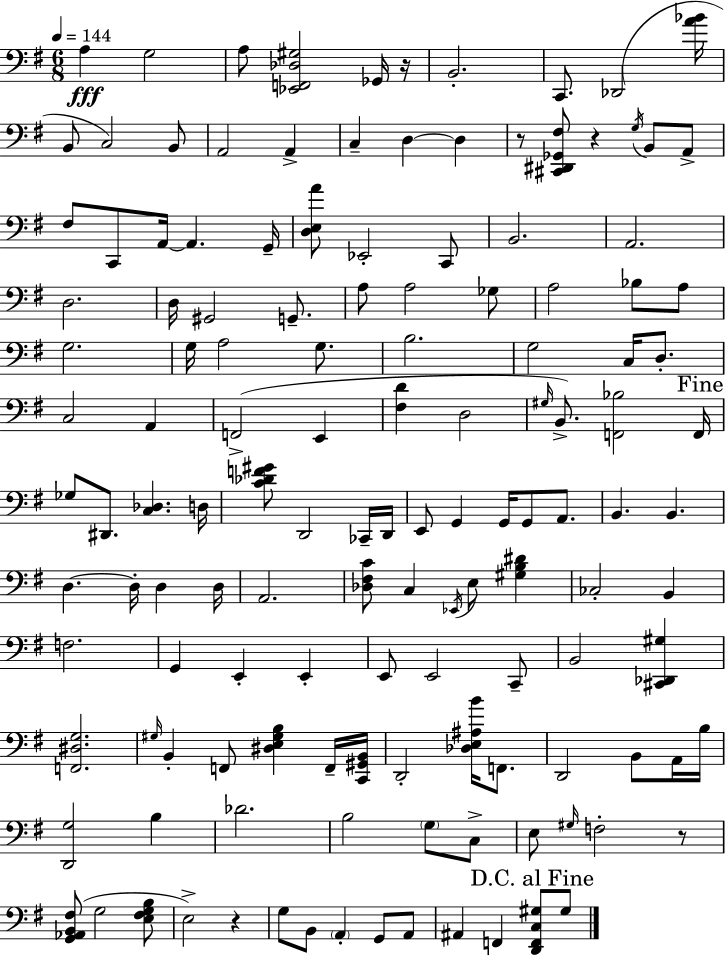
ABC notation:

X:1
T:
M:6/8
L:1/8
Q:1/4=144
K:G clef=bass
!fff!A,2 G,4 | A, [_E,,=F,,_D,^G,]4 _G,,/2 z/2 | .B,,6 | C,,3/2 (_D,,4 [A_B]/2 |
B,, C,4) B,, | A,,4 !accent!A,,2 | !tenuto!C,2 D,2- D,2 | z [^C,,^D,,_G,,F,] z2 {/=G,/2} B,, !accent!A,, |
F, C,, A,,/2- A,,3 !tenuto!G,,/2 | [D,E,A] ._E,,4 C,, | B,,6 | A,,6 |
D,6 | D,/2 ^G,,4 !tenuto!=G,,3/2 | A, A,4 _G, | A,4 _B, A, |
G,6 | G,/2 A,4 G,3/2 | B,6 | G,4 C,/2 .D,3/2 |
C,4 A,,2 | (!accent!=F,,4 E,,2 | [F,D]2 D,4 | {^G,/2} !accent!B,,3/2) [=F,,_B,]4 =F,,/2 "^Fine"|
_G, ^D,,3/2 [C,_D,]3 =D,/2 | [C_D=F^G] =D,,4 !tenuto!_C,,/2 =D,,/2 | E,, G,,2 G,,/2 G,, A,,3/2 | B,,3 B,,3 |
D,3- .D,/2 D,2 D,/2 | A,,6 | [_D,F,C] C,2 {/_E,,/2} =E, [^G,B,^D]2 | ._C,4 B,,2 |
=F,6 | G,,2 .E,,2 .E,,2 | E,, E,,4 !tenuto!C,, | B,,4 [^C,,_D,,^G,]2 |
[=F,,^D,G,]6 | {^G,/2} .B,,2 =F,, [^D,E,^G,B,]2 !tenuto!=F,,/2 [C,,^G,,B,,]/2 | .D,,4 [_D,E,^A,B]/2 =F,,3/2 | D,,4 B,, A,,/2 B,/2 |
[D,,G,]4 B,2 | _D6 | B,4 G, !accent!C, | E, {^G,/2} .=F,4 z |
([G,,_A,,B,,F,] G,4 [E,F,G,B,] | !accent!E,4) z2 | G, B,, .A,,2 G,, A,, | ^A,,2 =F,,2 [D,,=F,,C,^G,] ^G, "^D.C. al Fine"|]